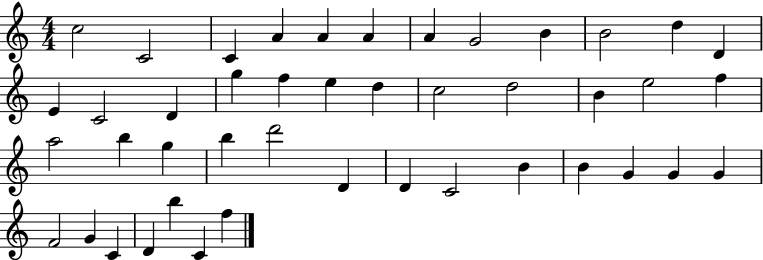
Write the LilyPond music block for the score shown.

{
  \clef treble
  \numericTimeSignature
  \time 4/4
  \key c \major
  c''2 c'2 | c'4 a'4 a'4 a'4 | a'4 g'2 b'4 | b'2 d''4 d'4 | \break e'4 c'2 d'4 | g''4 f''4 e''4 d''4 | c''2 d''2 | b'4 e''2 f''4 | \break a''2 b''4 g''4 | b''4 d'''2 d'4 | d'4 c'2 b'4 | b'4 g'4 g'4 g'4 | \break f'2 g'4 c'4 | d'4 b''4 c'4 f''4 | \bar "|."
}